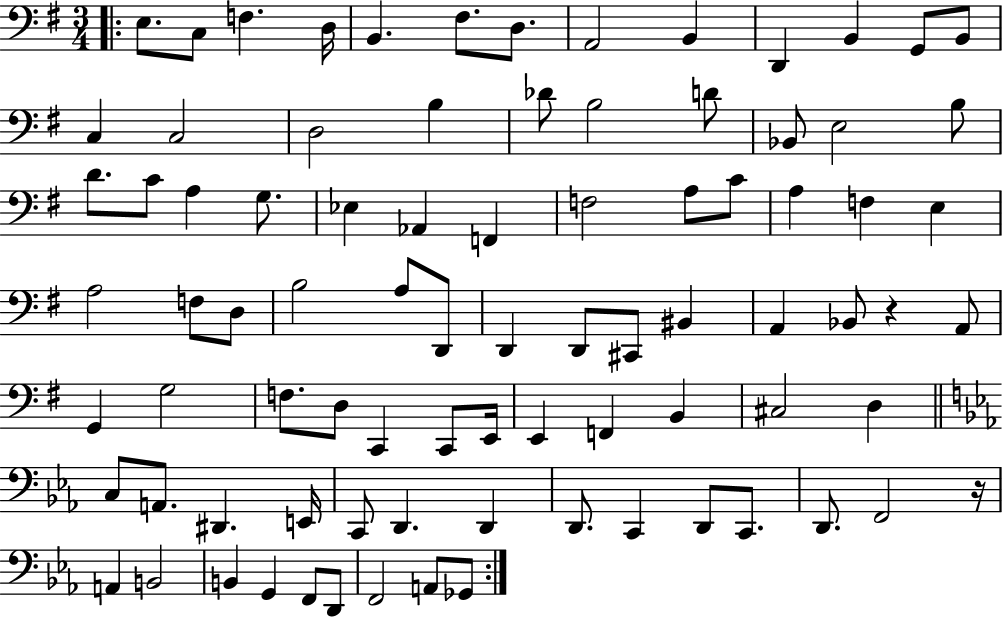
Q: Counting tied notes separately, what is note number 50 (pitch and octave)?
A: G2